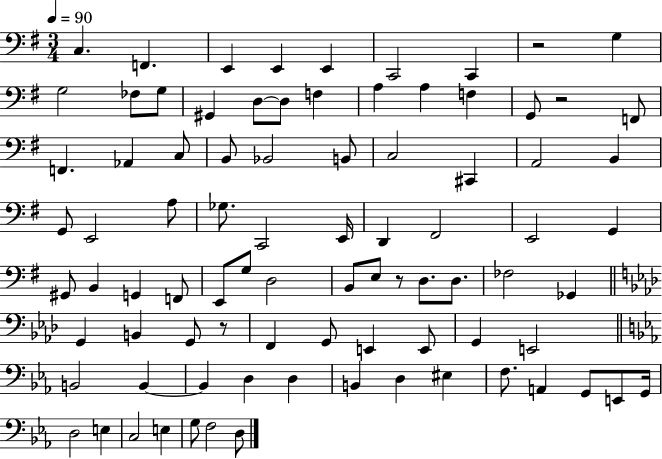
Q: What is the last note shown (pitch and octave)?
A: D3